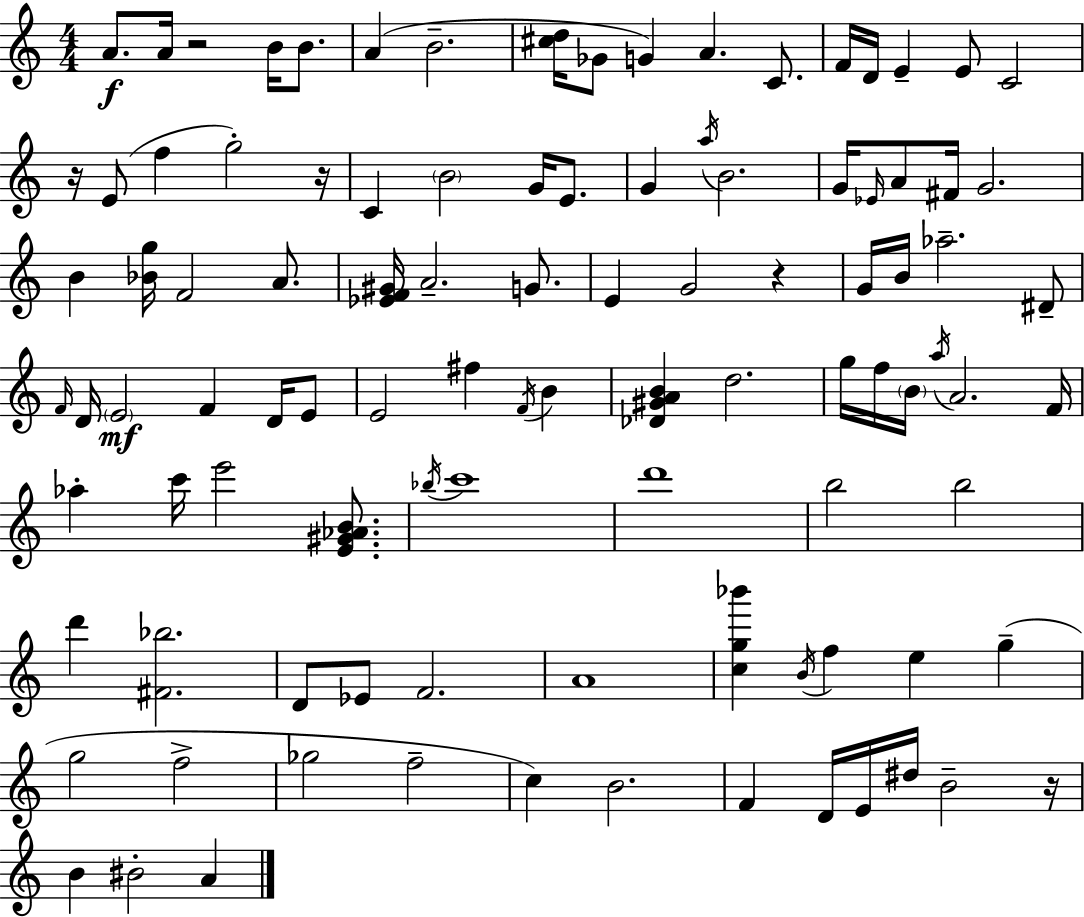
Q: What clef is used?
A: treble